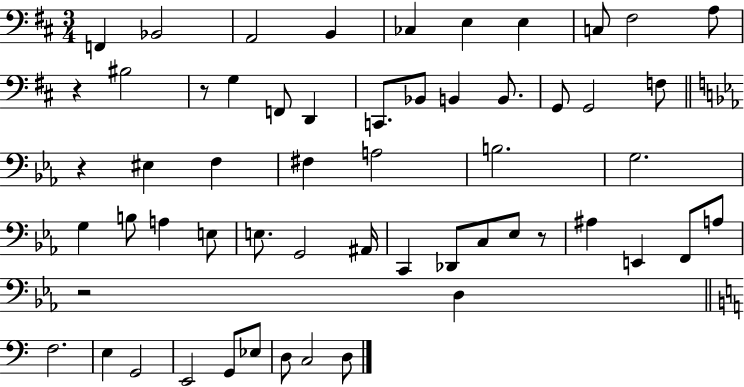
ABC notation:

X:1
T:
M:3/4
L:1/8
K:D clef=bass
=F,,2 _B,,4 | A,,4 B,,2 | _C,2 E,2 E,2 | =C, F,4 A, |
z2 ^B,4 | z G,2 =F,, D,,2 | =C,,3/2 _B,, =B,,2 =B,,3/2 | G,, G,,4 =F, ||
K:Eb clef=bass
z2 ^E,2 F,2 | ^F,2 =A,4 | =B,6 | G,6 |
G,2 =B, =A,2 =E, | =E,3/2 G,,4 ^A,,/2 | C,,2 _D,, C, E, z | ^A,2 =E,,2 F,, =A, |
z4 D,2 ||
K:C clef=bass
F,6 | E,2 G,,4 | E,,4 G,, _E, | D, C,4 D, |]